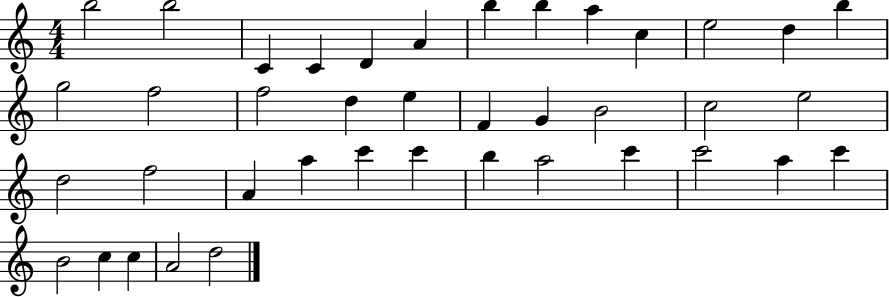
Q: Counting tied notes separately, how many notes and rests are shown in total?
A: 40